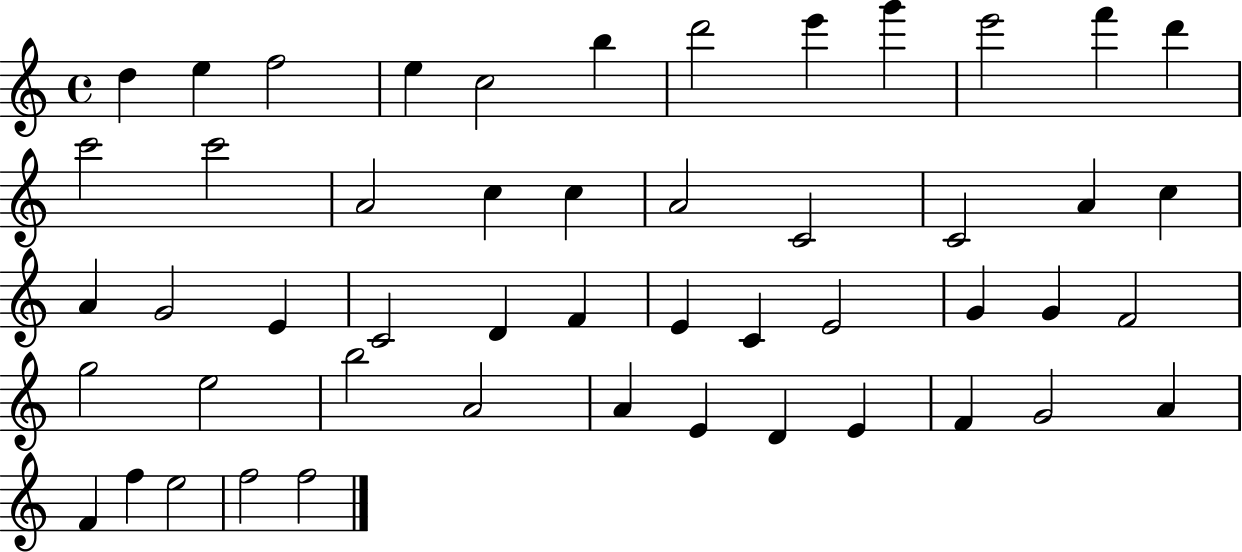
D5/q E5/q F5/h E5/q C5/h B5/q D6/h E6/q G6/q E6/h F6/q D6/q C6/h C6/h A4/h C5/q C5/q A4/h C4/h C4/h A4/q C5/q A4/q G4/h E4/q C4/h D4/q F4/q E4/q C4/q E4/h G4/q G4/q F4/h G5/h E5/h B5/h A4/h A4/q E4/q D4/q E4/q F4/q G4/h A4/q F4/q F5/q E5/h F5/h F5/h